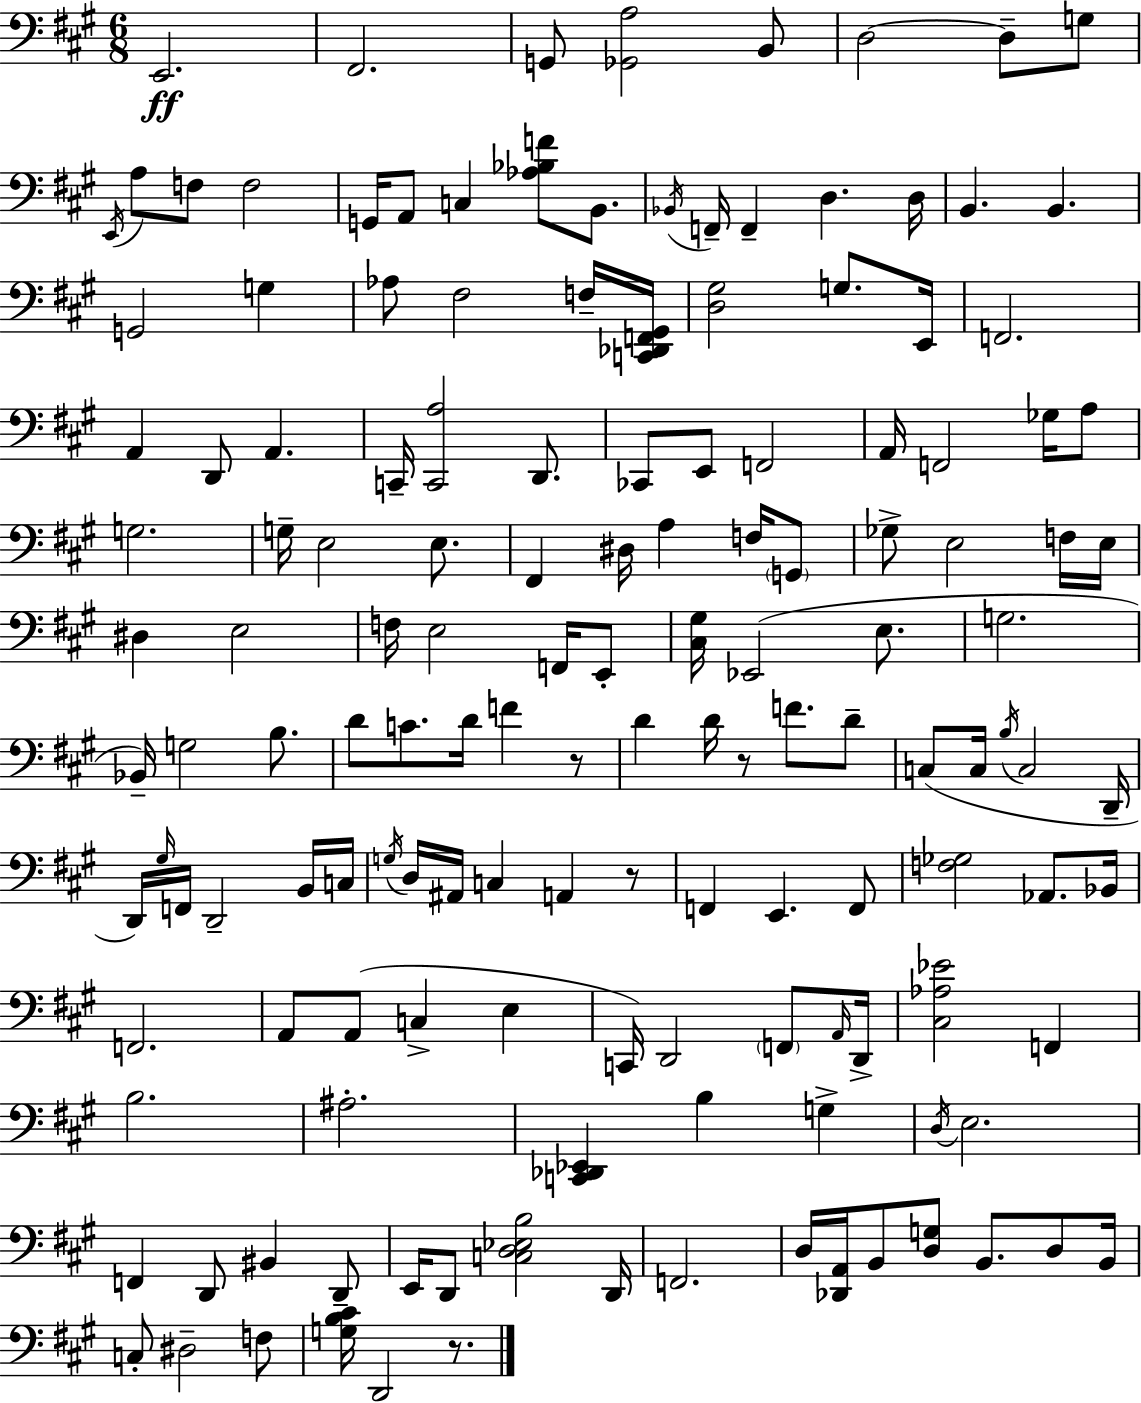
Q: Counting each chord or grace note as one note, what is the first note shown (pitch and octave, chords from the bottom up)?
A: E2